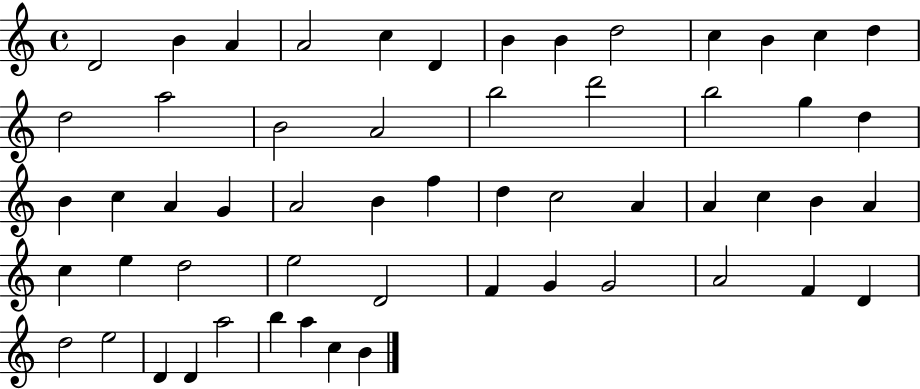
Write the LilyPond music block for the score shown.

{
  \clef treble
  \time 4/4
  \defaultTimeSignature
  \key c \major
  d'2 b'4 a'4 | a'2 c''4 d'4 | b'4 b'4 d''2 | c''4 b'4 c''4 d''4 | \break d''2 a''2 | b'2 a'2 | b''2 d'''2 | b''2 g''4 d''4 | \break b'4 c''4 a'4 g'4 | a'2 b'4 f''4 | d''4 c''2 a'4 | a'4 c''4 b'4 a'4 | \break c''4 e''4 d''2 | e''2 d'2 | f'4 g'4 g'2 | a'2 f'4 d'4 | \break d''2 e''2 | d'4 d'4 a''2 | b''4 a''4 c''4 b'4 | \bar "|."
}